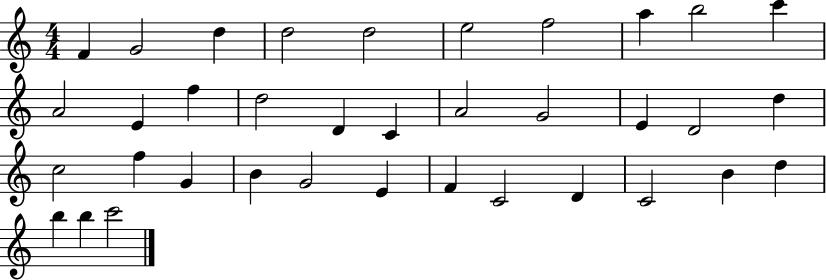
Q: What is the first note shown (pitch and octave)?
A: F4